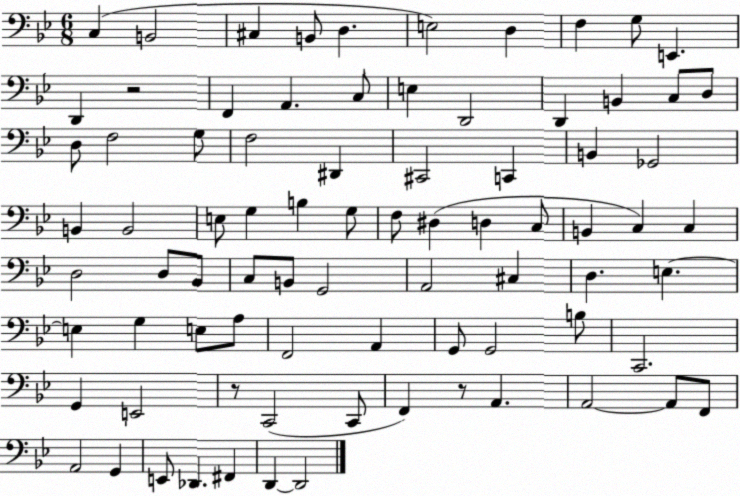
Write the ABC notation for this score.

X:1
T:
M:6/8
L:1/8
K:Bb clef=bass
(C,2 =B,,4 | ^C,2 =B,, D,3 | =E,4) D,2 | F,2 G, =E,,3 |
D,,2 z4 | F,,2 A,,3 C, | =E,2 D,,4 | D,,2 =B,,2 C, D, |
D, F,4 G, | F,4 ^D,,2 | ^C,,4 =C,,2 | =B,,2 _G,,4 |
=B,,2 =B,,4 | =E, G,2 =B,2 G, | F, (^D,2 =D,2 C, | =B,,2 C,2) C,2 |
D,4 D, B,, | C, =B,, G,,4 | A,,4 ^C,2 | D,3 =E,3- |
=E,2 G,2 =E, A, | F,,4 A,,2 | G,, G,,4 =B, | C,,6 |
G,,2 =E,,4 | z (C,,4 C,, | F,,2) z A,,3 | A,,4- A,, F,, |
A,,4 G,,2 | =E,, _D,,3 ^F,,2 | D,,2- D,,4 |]